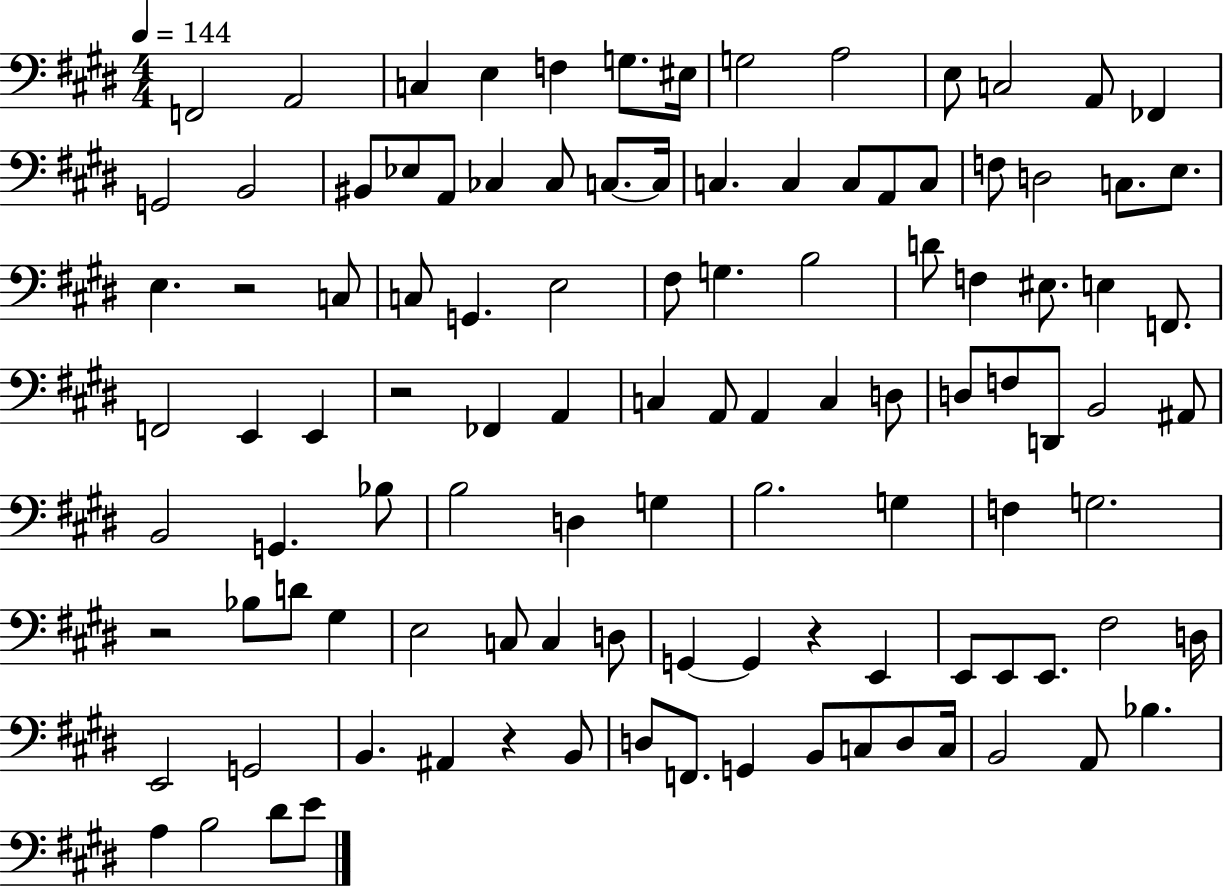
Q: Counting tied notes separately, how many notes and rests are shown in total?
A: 108